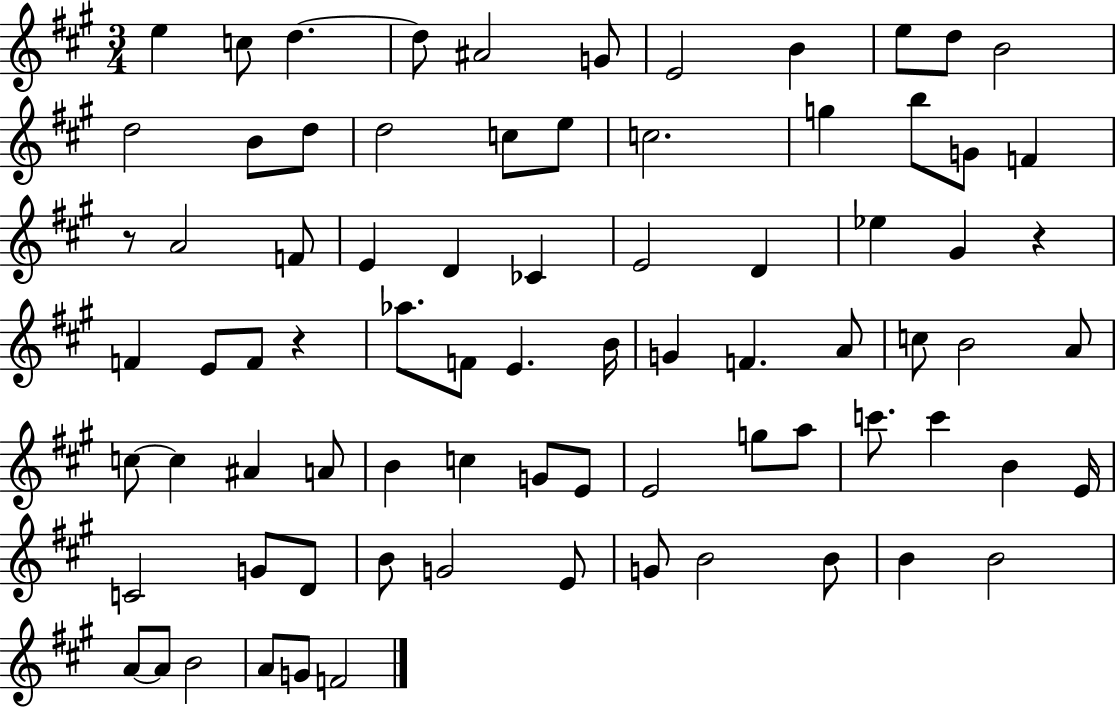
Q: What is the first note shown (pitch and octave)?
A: E5